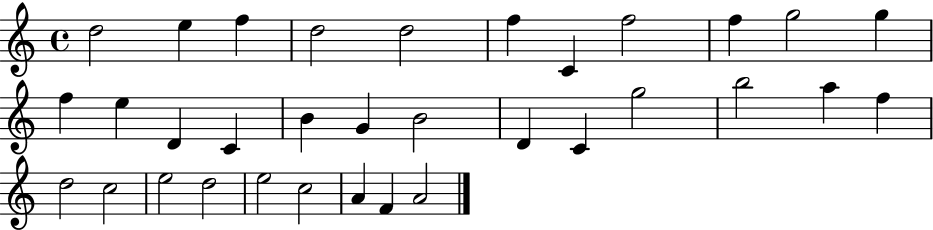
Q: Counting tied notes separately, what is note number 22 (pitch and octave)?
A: B5